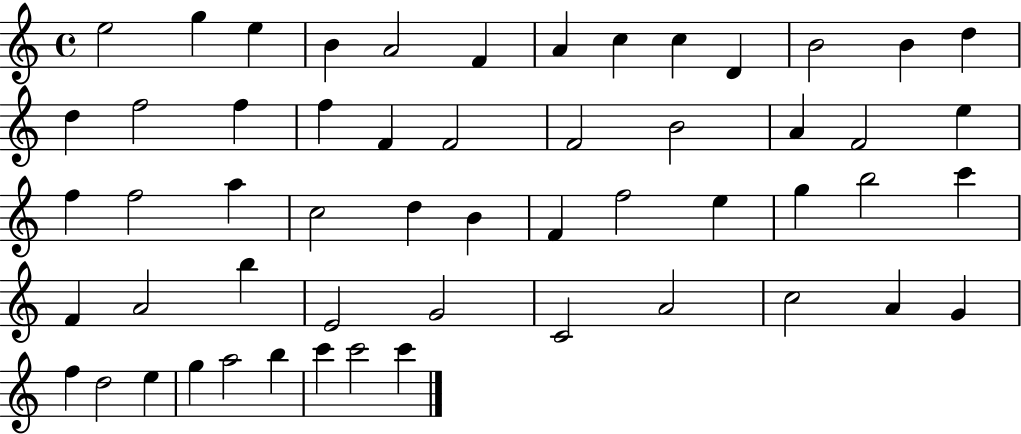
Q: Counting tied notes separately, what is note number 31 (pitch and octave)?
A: F4